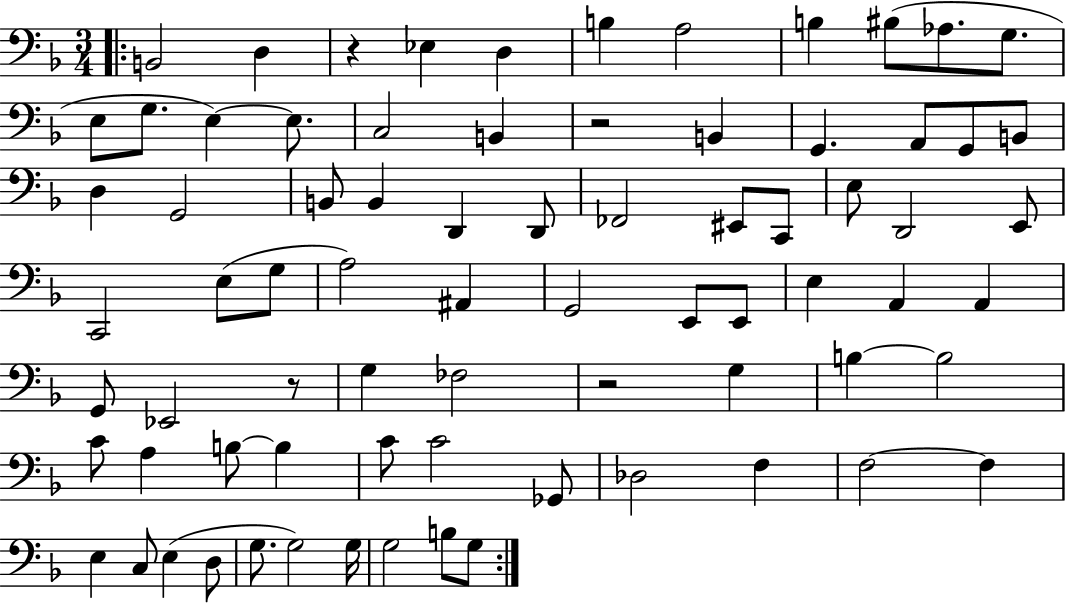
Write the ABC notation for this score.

X:1
T:
M:3/4
L:1/8
K:F clef=bass
|: =B,,4 D,2 | z2 _E,2 D,2 | =B,2 A,4 | =B,2 (^B, _A,3/2 G,3/2 |
E, G,3/2 E,2-) E,3/2 | C,4 =B,,2 | z4 =B,,2 | G,,3 A,, G,, =B,, |
D,2 G,,4 | =B,, =B,,2 D,,2 D,, | _F,,4 ^E,, C,, | E, D,,4 E,, |
C,,4 (E, G, | A,4) ^A,,2 | G,,4 E,, E,, | E,2 A,,2 A,,2 |
G,, _E,,4 z | G,2 _F,4 | z4 G,2 | =B,2- =B,4 |
C A,2 =B,- =B,2 | C C4 _G,, | _D,4 F,2 | F,4- F,2 |
E,2 C, (E,2 D, | G,3/2 G,4) G,/2 | G,4 =B, G, :|